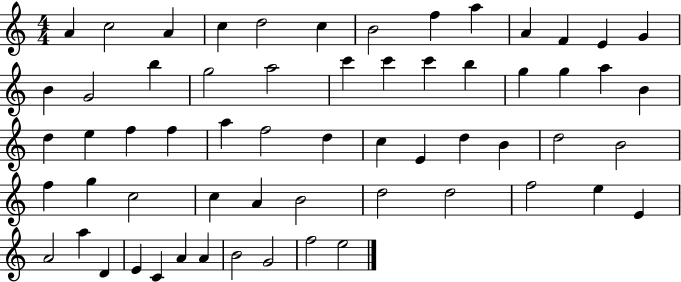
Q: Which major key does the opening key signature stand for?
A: C major